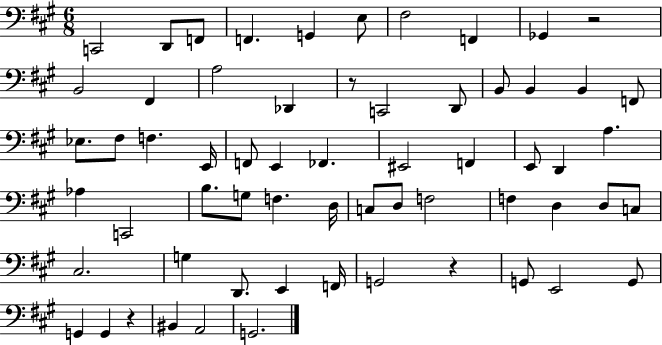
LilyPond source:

{
  \clef bass
  \numericTimeSignature
  \time 6/8
  \key a \major
  c,2 d,8 f,8 | f,4. g,4 e8 | fis2 f,4 | ges,4 r2 | \break b,2 fis,4 | a2 des,4 | r8 c,2 d,8 | b,8 b,4 b,4 f,8 | \break ees8. fis8 f4. e,16 | f,8 e,4 fes,4. | eis,2 f,4 | e,8 d,4 a4. | \break aes4 c,2 | b8. g8 f4. d16 | c8 d8 f2 | f4 d4 d8 c8 | \break cis2. | g4 d,8. e,4 f,16 | g,2 r4 | g,8 e,2 g,8 | \break g,4 g,4 r4 | bis,4 a,2 | g,2. | \bar "|."
}